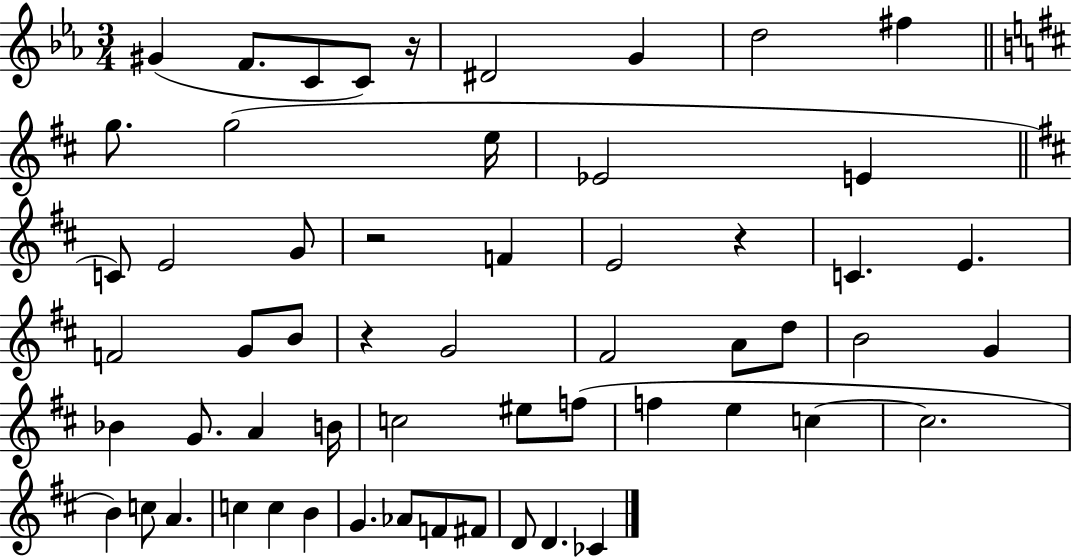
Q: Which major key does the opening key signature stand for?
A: Eb major